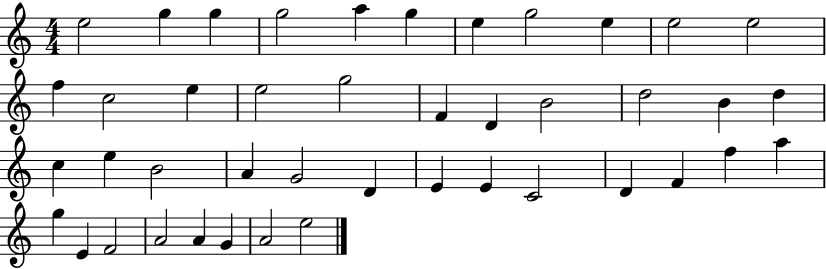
E5/h G5/q G5/q G5/h A5/q G5/q E5/q G5/h E5/q E5/h E5/h F5/q C5/h E5/q E5/h G5/h F4/q D4/q B4/h D5/h B4/q D5/q C5/q E5/q B4/h A4/q G4/h D4/q E4/q E4/q C4/h D4/q F4/q F5/q A5/q G5/q E4/q F4/h A4/h A4/q G4/q A4/h E5/h